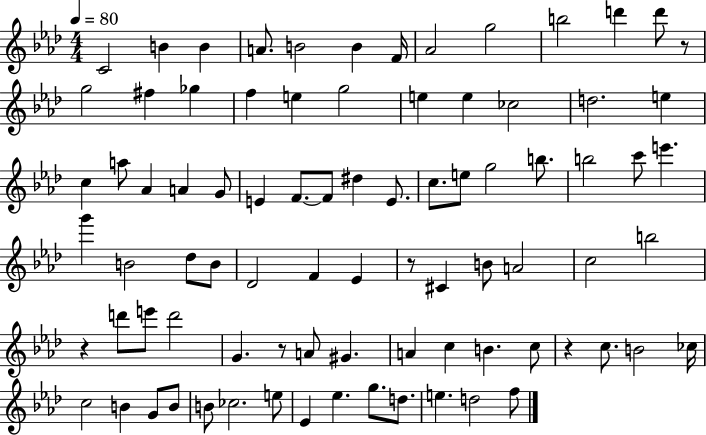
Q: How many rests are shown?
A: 5